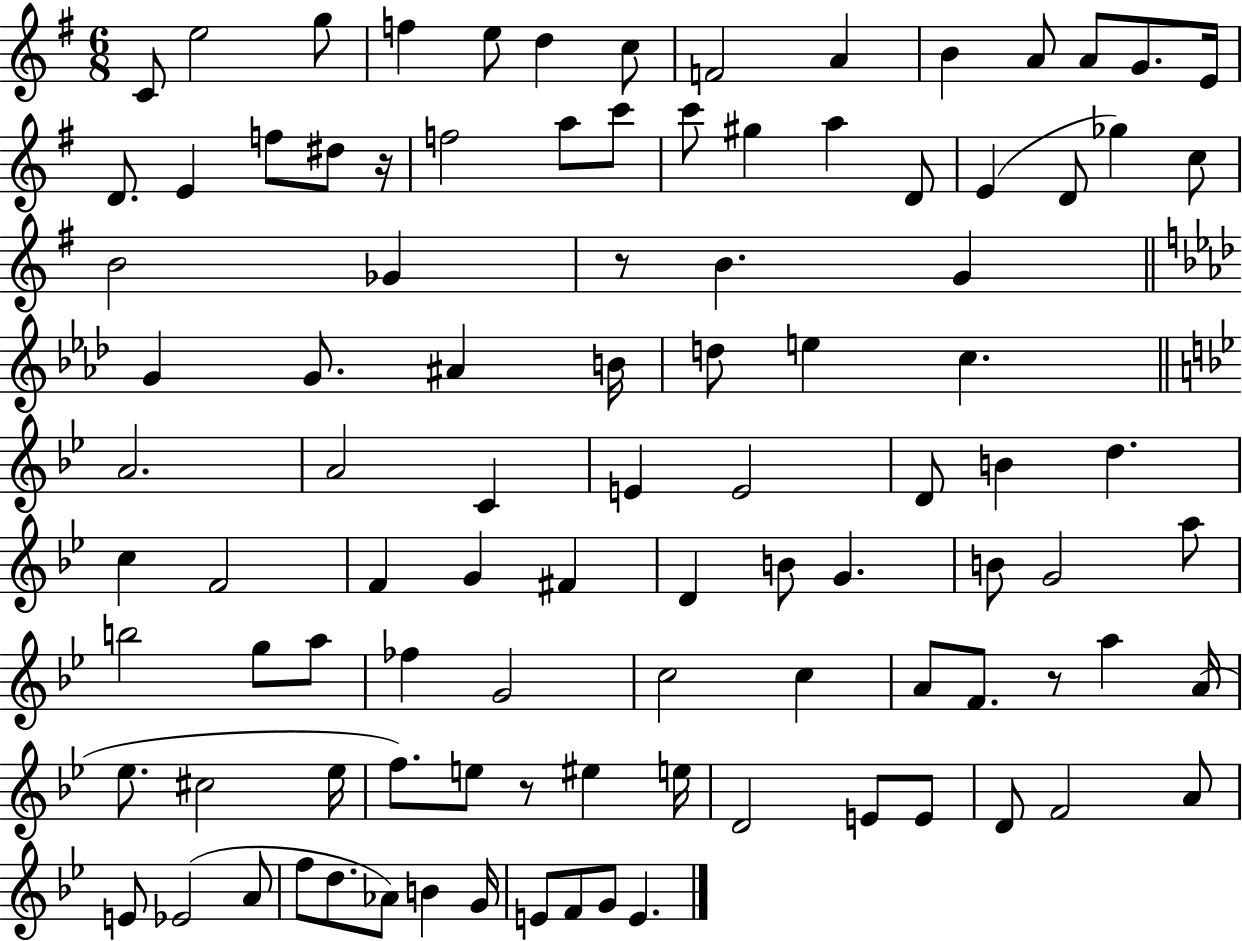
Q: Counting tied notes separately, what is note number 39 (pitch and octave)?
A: E5